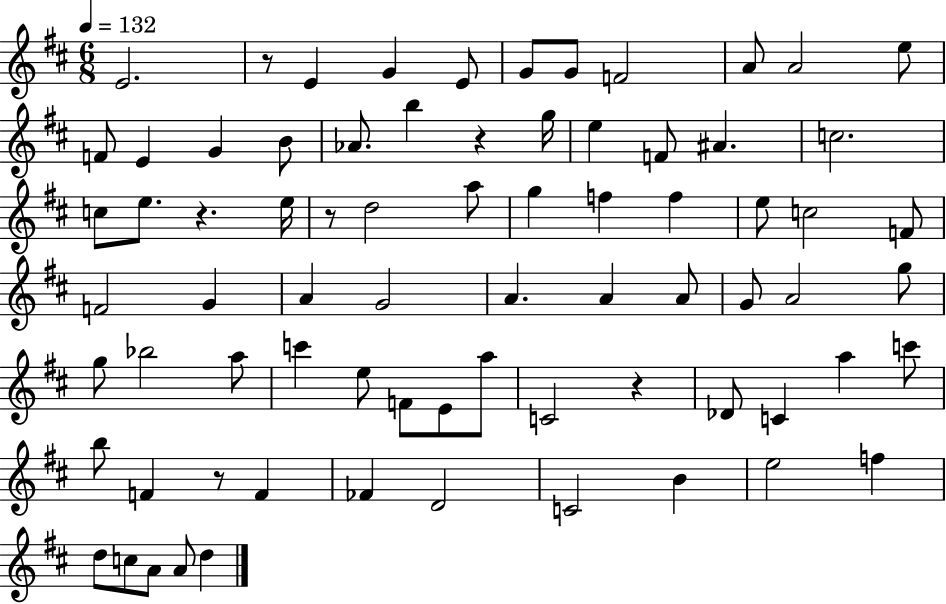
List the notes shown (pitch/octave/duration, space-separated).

E4/h. R/e E4/q G4/q E4/e G4/e G4/e F4/h A4/e A4/h E5/e F4/e E4/q G4/q B4/e Ab4/e. B5/q R/q G5/s E5/q F4/e A#4/q. C5/h. C5/e E5/e. R/q. E5/s R/e D5/h A5/e G5/q F5/q F5/q E5/e C5/h F4/e F4/h G4/q A4/q G4/h A4/q. A4/q A4/e G4/e A4/h G5/e G5/e Bb5/h A5/e C6/q E5/e F4/e E4/e A5/e C4/h R/q Db4/e C4/q A5/q C6/e B5/e F4/q R/e F4/q Fb4/q D4/h C4/h B4/q E5/h F5/q D5/e C5/e A4/e A4/e D5/q